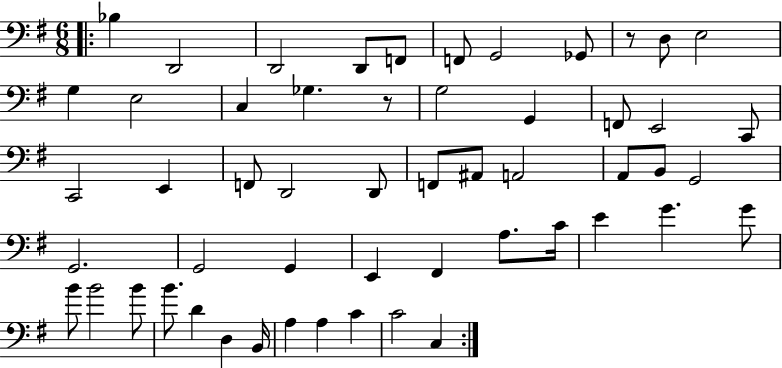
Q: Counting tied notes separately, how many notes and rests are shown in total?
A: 54